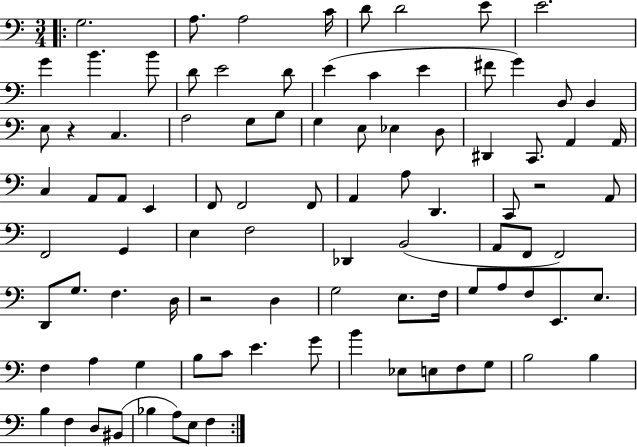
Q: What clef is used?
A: bass